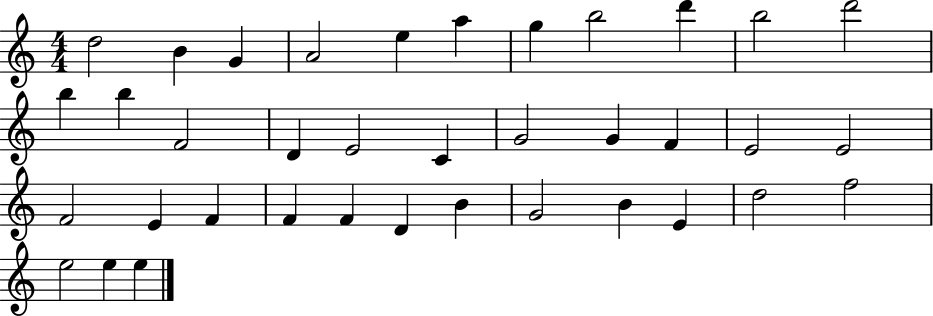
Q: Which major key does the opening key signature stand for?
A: C major